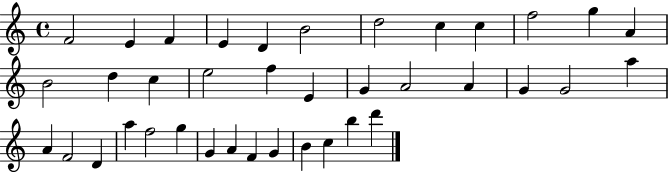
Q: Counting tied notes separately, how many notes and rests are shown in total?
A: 38